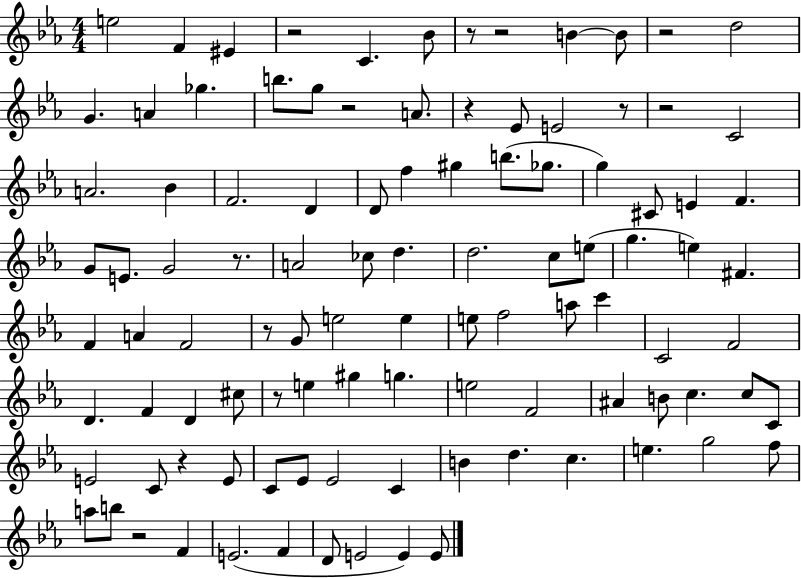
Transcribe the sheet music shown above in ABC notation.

X:1
T:
M:4/4
L:1/8
K:Eb
=e4 F2 ^E2 | z4 C3 B | z z4 =B2- =B | z4 d4 |
G3 =A2 _g3 | =b3/2 g z4 =A3/2 | z2 E =E4 z | z4 C4 |
=A6 B2 | F6 D2 | D f2 ^g2 (=b3/2 _g3/2 | g2) ^C =E2 F3 |
G =E3/2 G4 z3/2 | =A4 _c d3 | d6 c (=e | g3 =e2) ^F3 |
F2 =A2 F4 | z G =e4 =e2 | =e f4 =a c'2 | C4 F4 |
D3 F2 D2 ^c | z =e2 ^g2 =g3 | =e4 F4 | ^A2 =B c3 c C |
=E4 C z2 =E | C E E4 C2 | =B2 d3 c3 | =e3 g4 f |
=a =b z4 F2 | (=E6 F2 | D =E4 =E2) =E |]